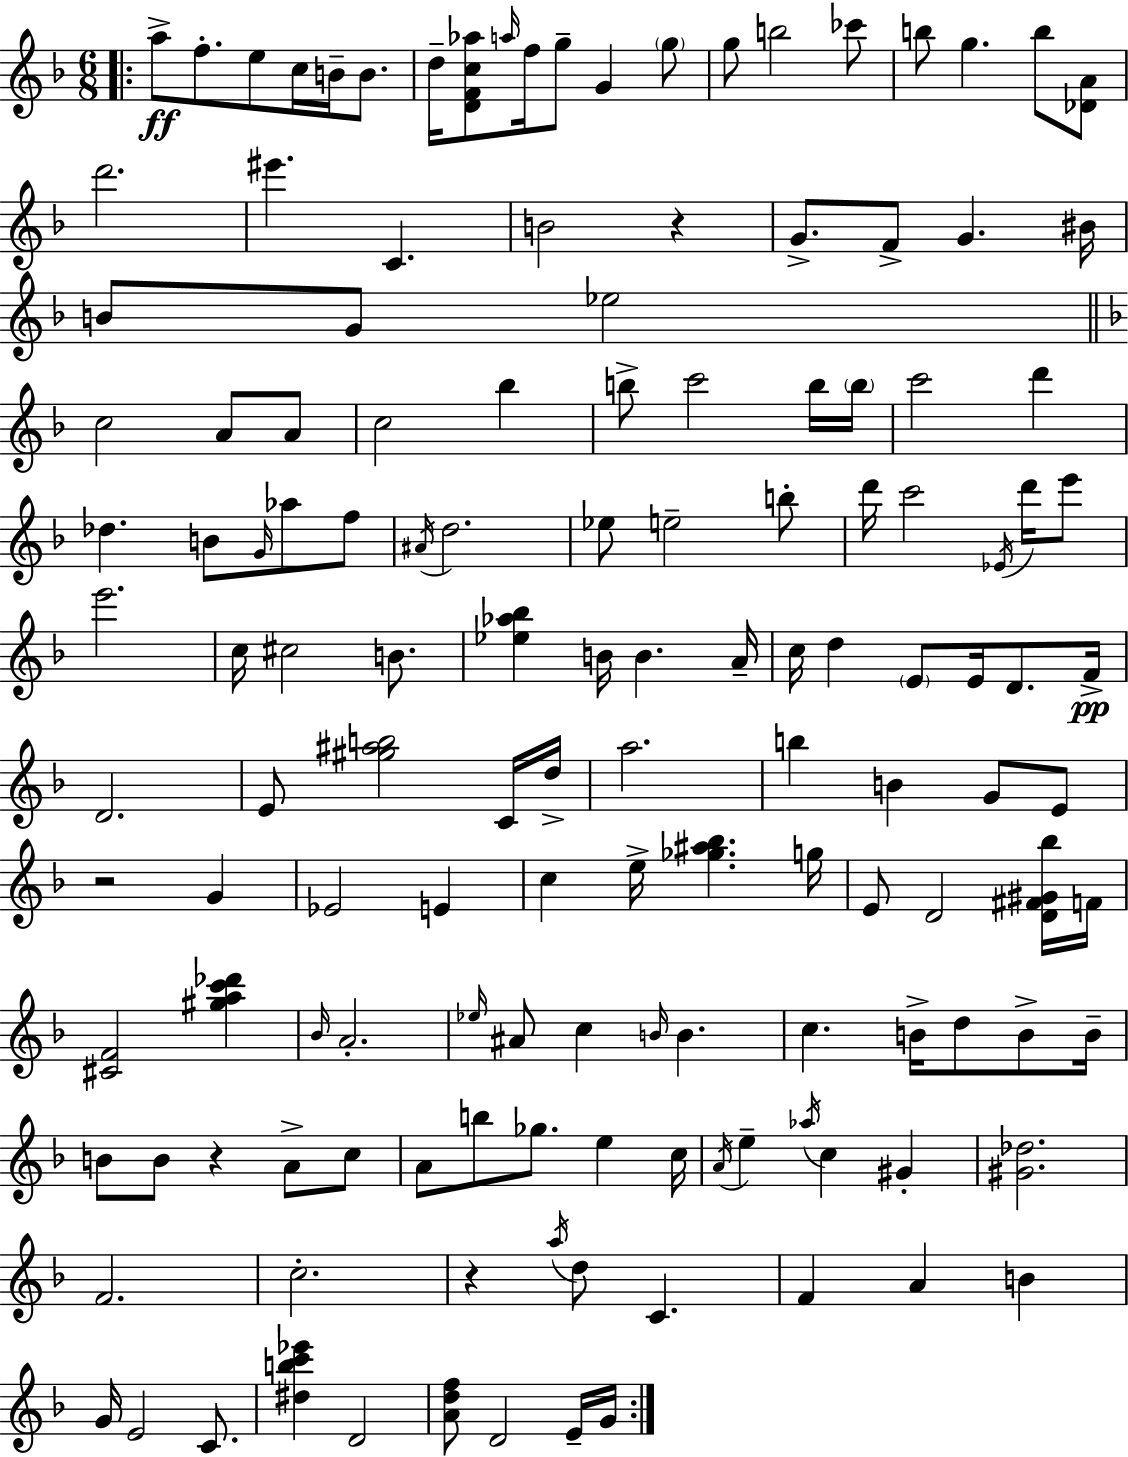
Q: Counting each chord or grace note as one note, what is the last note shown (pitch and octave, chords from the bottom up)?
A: G4